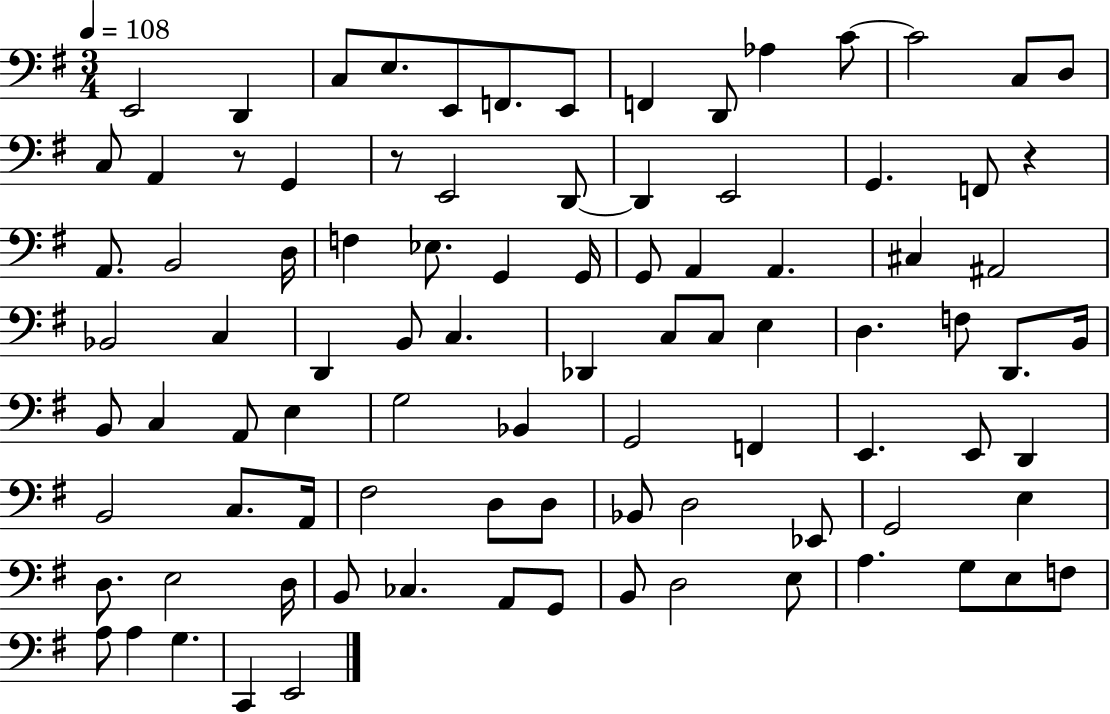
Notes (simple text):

E2/h D2/q C3/e E3/e. E2/e F2/e. E2/e F2/q D2/e Ab3/q C4/e C4/h C3/e D3/e C3/e A2/q R/e G2/q R/e E2/h D2/e D2/q E2/h G2/q. F2/e R/q A2/e. B2/h D3/s F3/q Eb3/e. G2/q G2/s G2/e A2/q A2/q. C#3/q A#2/h Bb2/h C3/q D2/q B2/e C3/q. Db2/q C3/e C3/e E3/q D3/q. F3/e D2/e. B2/s B2/e C3/q A2/e E3/q G3/h Bb2/q G2/h F2/q E2/q. E2/e D2/q B2/h C3/e. A2/s F#3/h D3/e D3/e Bb2/e D3/h Eb2/e G2/h E3/q D3/e. E3/h D3/s B2/e Cb3/q. A2/e G2/e B2/e D3/h E3/e A3/q. G3/e E3/e F3/e A3/e A3/q G3/q. C2/q E2/h